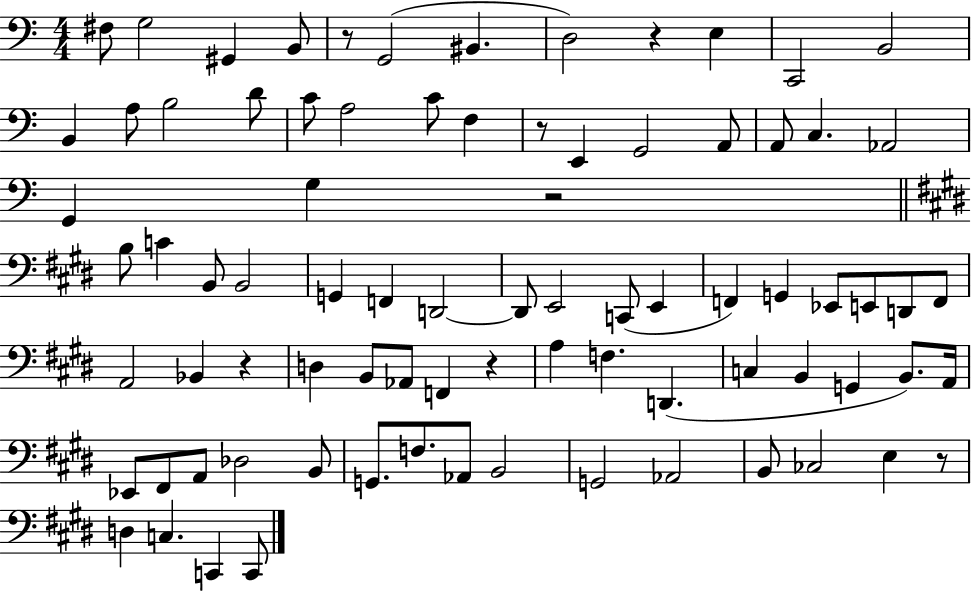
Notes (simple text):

F#3/e G3/h G#2/q B2/e R/e G2/h B#2/q. D3/h R/q E3/q C2/h B2/h B2/q A3/e B3/h D4/e C4/e A3/h C4/e F3/q R/e E2/q G2/h A2/e A2/e C3/q. Ab2/h G2/q G3/q R/h B3/e C4/q B2/e B2/h G2/q F2/q D2/h D2/e E2/h C2/e E2/q F2/q G2/q Eb2/e E2/e D2/e F2/e A2/h Bb2/q R/q D3/q B2/e Ab2/e F2/q R/q A3/q F3/q. D2/q. C3/q B2/q G2/q B2/e. A2/s Eb2/e F#2/e A2/e Db3/h B2/e G2/e. F3/e. Ab2/e B2/h G2/h Ab2/h B2/e Cb3/h E3/q R/e D3/q C3/q. C2/q C2/e